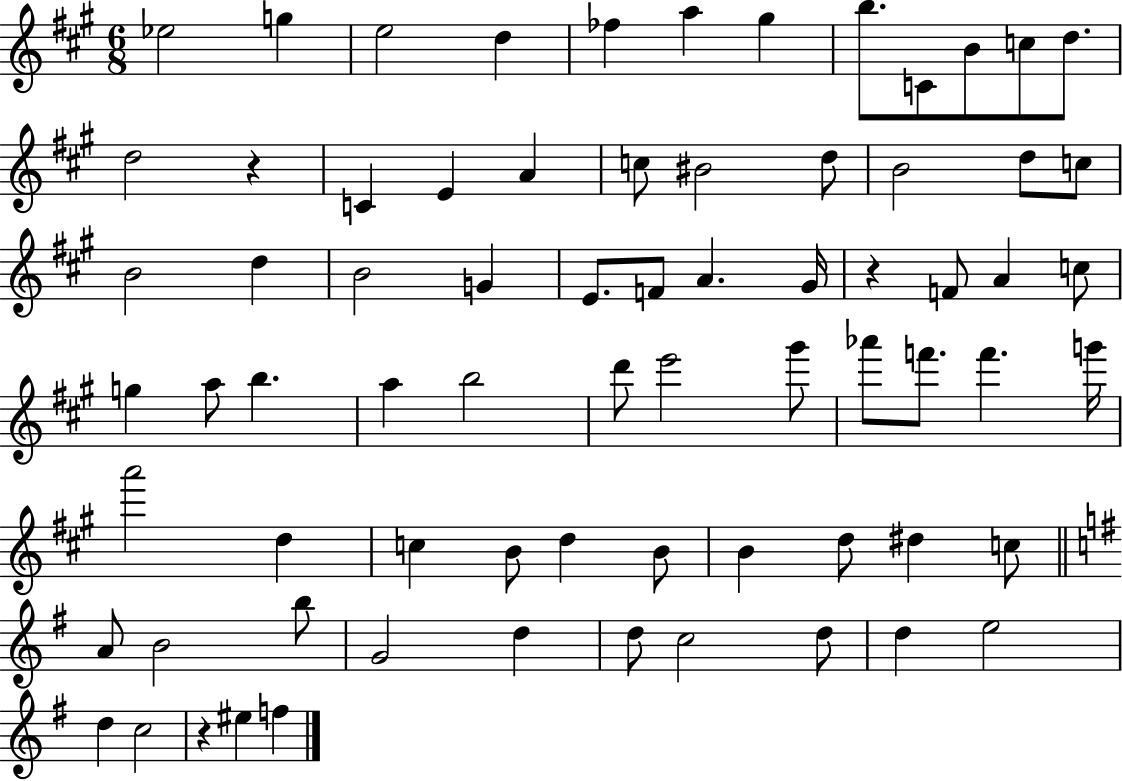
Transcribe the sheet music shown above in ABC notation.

X:1
T:
M:6/8
L:1/8
K:A
_e4 =g2 | e4 d2 | _f2 a2 g2 | b3/2 =C B =c d3/2 |
d4 z2 | =C2 E2 A2 | =c ^B4 d | B4 d =c |
B4 d2 | B4 =G2 | E3/2 =F A3 G/2 | z2 =F A2 =c |
=g2 a b3 | a2 b4 | d' e'4 g' | _a' =f'3/2 =f'3 =g'/2 |
a'4 d2 | =c2 B d2 B | B2 d ^d2 =c ||
K:G
A B4 b | G4 d2 | d c4 d | d2 e4 |
d2 c4 | z2 ^e2 =f2 |]